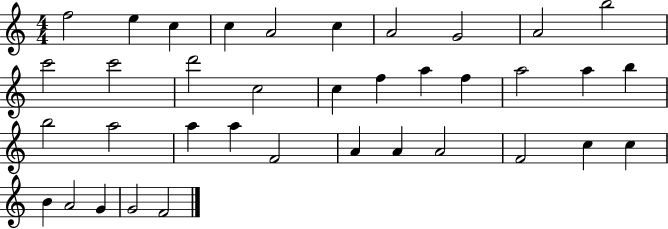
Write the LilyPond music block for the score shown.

{
  \clef treble
  \numericTimeSignature
  \time 4/4
  \key c \major
  f''2 e''4 c''4 | c''4 a'2 c''4 | a'2 g'2 | a'2 b''2 | \break c'''2 c'''2 | d'''2 c''2 | c''4 f''4 a''4 f''4 | a''2 a''4 b''4 | \break b''2 a''2 | a''4 a''4 f'2 | a'4 a'4 a'2 | f'2 c''4 c''4 | \break b'4 a'2 g'4 | g'2 f'2 | \bar "|."
}